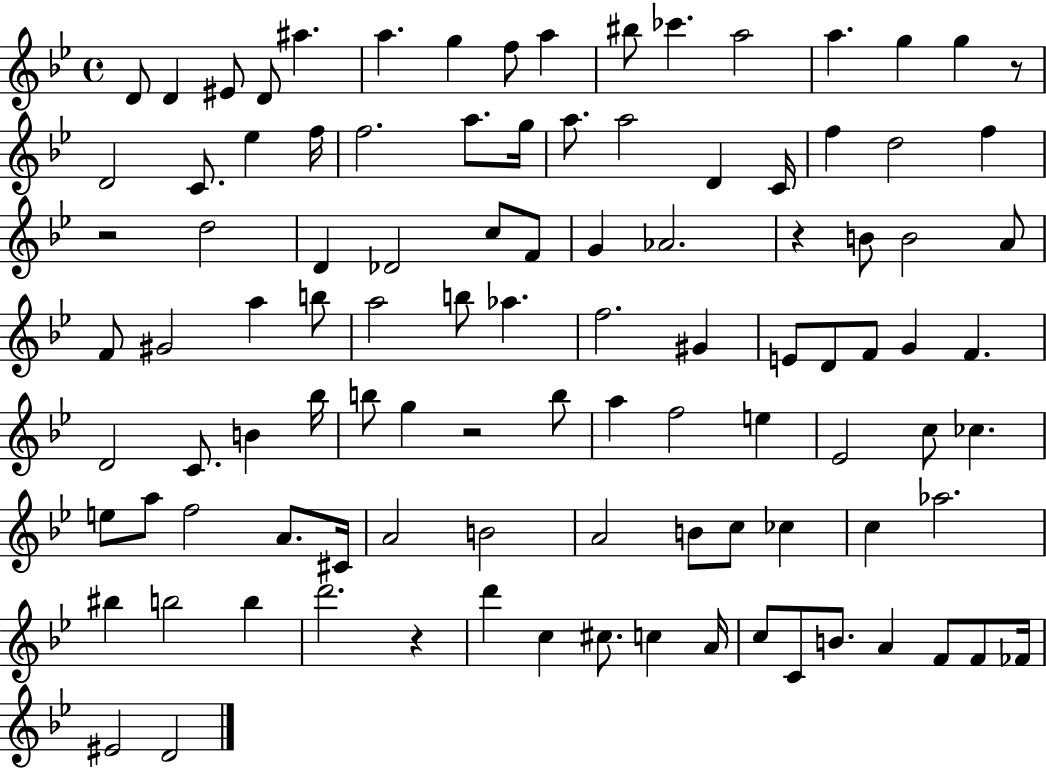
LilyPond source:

{
  \clef treble
  \time 4/4
  \defaultTimeSignature
  \key bes \major
  d'8 d'4 eis'8 d'8 ais''4. | a''4. g''4 f''8 a''4 | bis''8 ces'''4. a''2 | a''4. g''4 g''4 r8 | \break d'2 c'8. ees''4 f''16 | f''2. a''8. g''16 | a''8. a''2 d'4 c'16 | f''4 d''2 f''4 | \break r2 d''2 | d'4 des'2 c''8 f'8 | g'4 aes'2. | r4 b'8 b'2 a'8 | \break f'8 gis'2 a''4 b''8 | a''2 b''8 aes''4. | f''2. gis'4 | e'8 d'8 f'8 g'4 f'4. | \break d'2 c'8. b'4 bes''16 | b''8 g''4 r2 b''8 | a''4 f''2 e''4 | ees'2 c''8 ces''4. | \break e''8 a''8 f''2 a'8. cis'16 | a'2 b'2 | a'2 b'8 c''8 ces''4 | c''4 aes''2. | \break bis''4 b''2 b''4 | d'''2. r4 | d'''4 c''4 cis''8. c''4 a'16 | c''8 c'8 b'8. a'4 f'8 f'8 fes'16 | \break eis'2 d'2 | \bar "|."
}